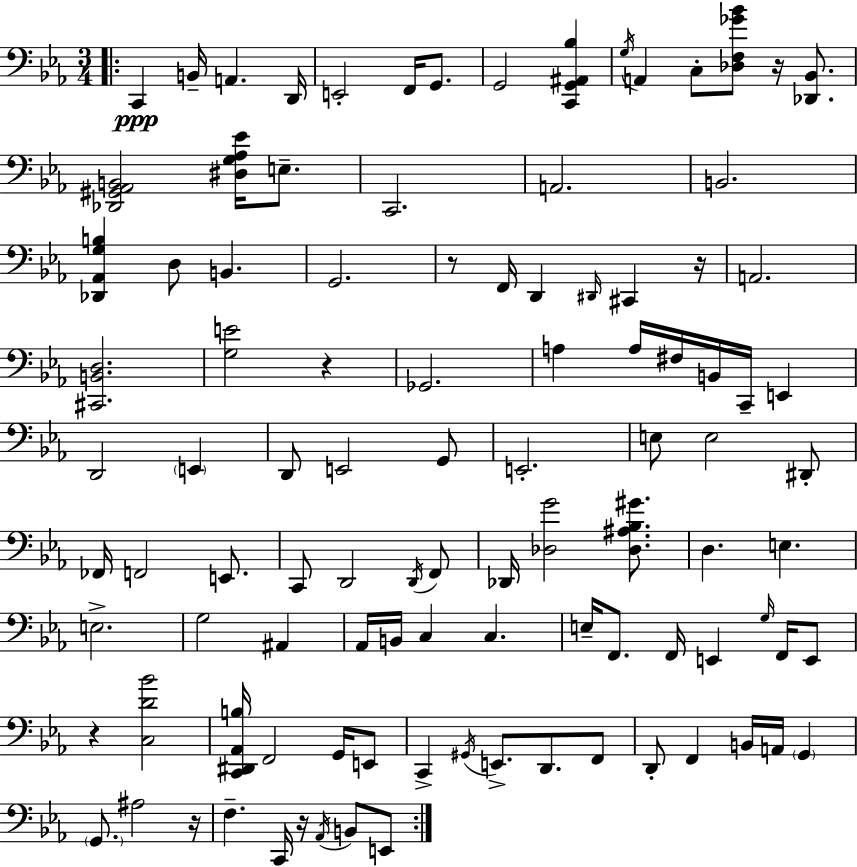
{
  \clef bass
  \numericTimeSignature
  \time 3/4
  \key c \minor
  \repeat volta 2 { \bar ".|:" c,4\ppp b,16-- a,4. d,16 | e,2-. f,16 g,8. | g,2 <c, g, ais, bes>4 | \acciaccatura { g16 } a,4 c8-. <des f ges' bes'>8 r16 <des, bes,>8. | \break <des, gis, aes, b,>2 <dis g aes ees'>16 e8.-- | c,2. | a,2. | b,2. | \break <des, aes, g b>4 d8 b,4. | g,2. | r8 f,16 d,4 \grace { dis,16 } cis,4 r16 | a,2. | \break <cis, b, d>2. | <g e'>2 r4 | ges,2. | a4 a16 fis16 b,16 c,16-- e,4 | \break d,2 \parenthesize e,4 | d,8 e,2 g,8 | e,2.-. | e8 e2 dis,8-. | \break fes,16 f,2 e,8. | c,8 d,2 \acciaccatura { d,16 } f,8 | des,16 <des g'>2 <des ais bes gis'>8. | d4. e4. | \break e2.-> | g2 ais,4 | aes,16 b,16 c4 c4. | e16-- f,8. f,16 e,4 \grace { g16 } f,16 e,8 | \break r4 <c d' bes'>2 | <c, dis, aes, b>16 f,2 g,16 e,8 | c,4-> \acciaccatura { gis,16 } e,8.-> d,8. f,8 | d,8-. f,4 b,16 a,16 \parenthesize g,4 | \break \parenthesize g,8. ais2 r16 | f4.-- c,16 r16 \acciaccatura { aes,16 } b,8 e,8 | }
}